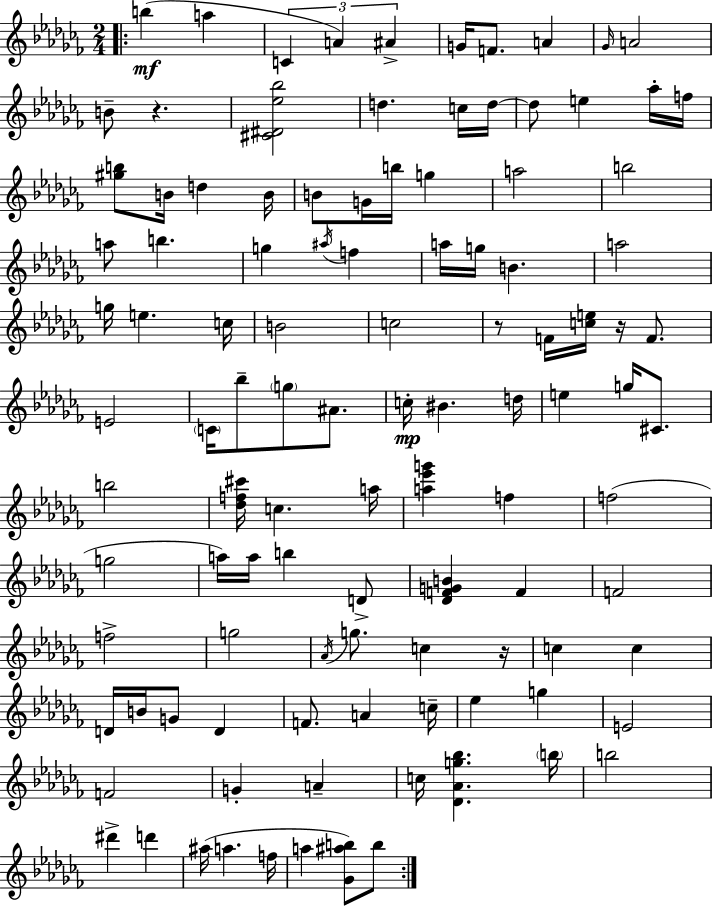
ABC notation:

X:1
T:
M:2/4
L:1/8
K:Abm
|: (!mf!=b2 =a2 | (3=C2 =A2) !accent!^A2 | =G/2 =F3/2 =A2 | {G/2} =A4 |
!tenuto!=B z3 | [^C^Deb]4 | =d3 =c/2 =d/2- | =d =e2 .a/2 =f/2 |
[^g=b] =B/2 =d2 =B/2 | =B =G/2 =b/2 =g2 | =a4 | =b4 |
=a =b3 | =g2 {/^a/2} =f2 | =a/2 =g/2 =B3 | =a4 |
=g/2 =e3 =c/2 | =B4 | =c4 | z =F/2 [=c=e]/2 z/2 =F3/2 |
=E4 | =C/2 !tenuto!b =g ^A3/2 | !mp!.=c/2 ^B3 =d/2 | =e2 =g/2 ^C3/2 |
=b4 | [d=f^c']/2 =c3 =a/2 | [=ae'=g']2 =f2 | (=f4 |
=g4 | =a/2) =a/2 =b2 !accent!=D | [D=F=G=B]2 =F2 | =F4 |
!accent!=f4 | =g4 | {/A/2} =g3/2 =c2 z/2 | =c2 =c2 |
=D/2 =B/2 =G =D2 | =F3/2 =A2 !tenuto!=c/2 | e2 =g2 | =E4 |
=F4 | .=G2 !tenuto!=A2 | =c/2 [DA=gb]3 =b/2 | =b4 |
!accent!^d'2 =d'2 | (^a/2 =a3 =f/2 | =a2 [G^a=b]) =b :|